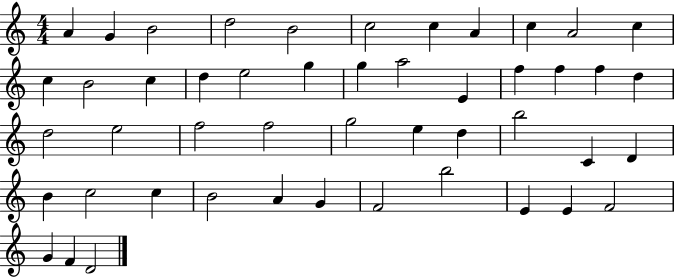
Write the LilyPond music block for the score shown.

{
  \clef treble
  \numericTimeSignature
  \time 4/4
  \key c \major
  a'4 g'4 b'2 | d''2 b'2 | c''2 c''4 a'4 | c''4 a'2 c''4 | \break c''4 b'2 c''4 | d''4 e''2 g''4 | g''4 a''2 e'4 | f''4 f''4 f''4 d''4 | \break d''2 e''2 | f''2 f''2 | g''2 e''4 d''4 | b''2 c'4 d'4 | \break b'4 c''2 c''4 | b'2 a'4 g'4 | f'2 b''2 | e'4 e'4 f'2 | \break g'4 f'4 d'2 | \bar "|."
}